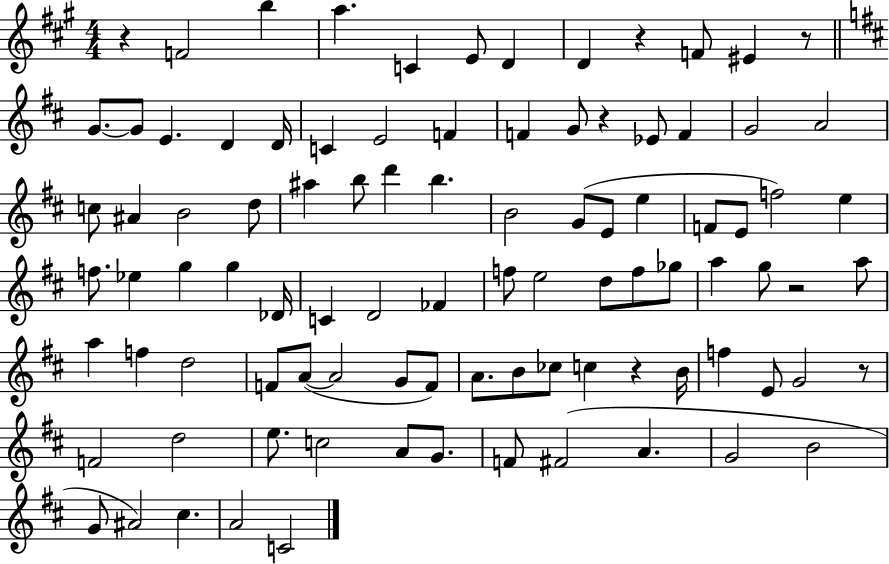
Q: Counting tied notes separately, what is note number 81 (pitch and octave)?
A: G4